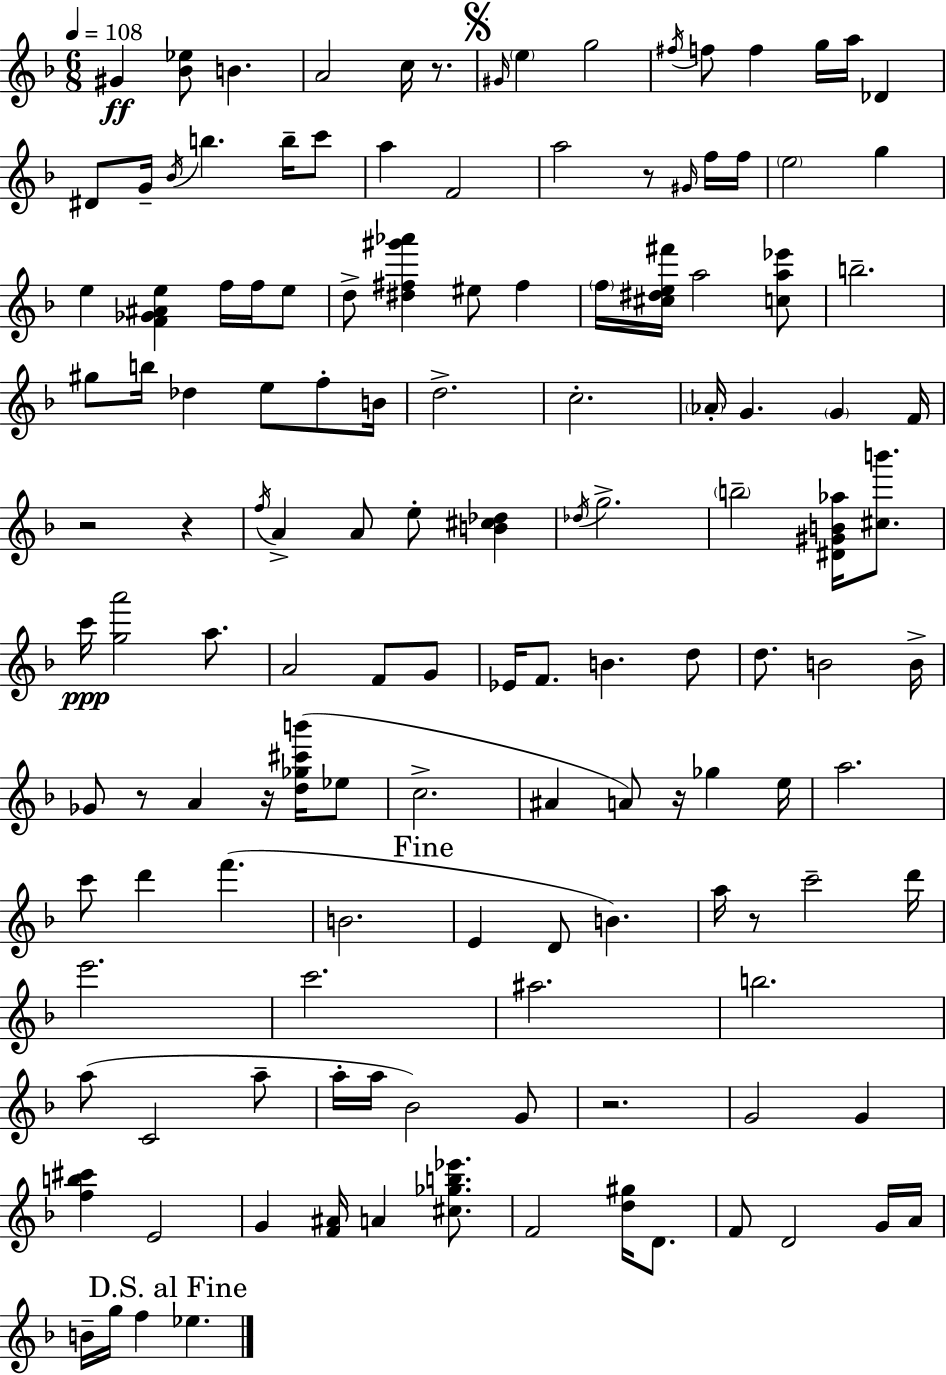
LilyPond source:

{
  \clef treble
  \numericTimeSignature
  \time 6/8
  \key f \major
  \tempo 4 = 108
  gis'4\ff <bes' ees''>8 b'4. | a'2 c''16 r8. | \mark \markup { \musicglyph "scripts.segno" } \grace { gis'16 } \parenthesize e''4 g''2 | \acciaccatura { fis''16 } f''8 f''4 g''16 a''16 des'4 | \break dis'8 g'16-- \acciaccatura { bes'16 } b''4. b''16-- c'''8 | a''4 f'2 | a''2 r8 \grace { gis'16 } f''16 f''16 | \parenthesize e''2 g''4 | \break e''4 <f' ges' ais' e''>4 f''16 f''16 e''8 | d''8-> <dis'' fis'' gis''' aes'''>4 eis''8 fis''4 | \parenthesize f''16 <cis'' dis'' e'' fis'''>16 a''2 <c'' a'' ees'''>8 | b''2.-- | \break gis''8 b''16 des''4 e''8 f''8-. b'16 | d''2.-> | c''2.-. | \parenthesize aes'16-. g'4. \parenthesize g'4 f'16 | \break r2 r4 | \acciaccatura { f''16 } a'4-> a'8 e''8-. <b' cis'' des''>4 | \acciaccatura { des''16 } g''2.-> | \parenthesize b''2-- <dis' gis' b' aes''>16 <cis'' b'''>8. | \break c'''16\ppp <g'' a'''>2 a''8. | a'2 f'8 g'8 | ees'16 f'8. b'4. d''8 | d''8. b'2 b'16-> | \break ges'8 r8 a'4 r16 <d'' ges'' cis''' b'''>16( ees''8 | c''2.-> | ais'4 a'8) r16 ges''4 e''16 | a''2. | \break c'''8 d'''4 f'''4.( | b'2. | \once \override Score.RehearsalMark.break-visibility = #begin-of-line-invisible \once \override Score.RehearsalMark.self-alignment-X = #RIGHT \mark "Fine" e'4 d'8 b'4.) | a''16 r8 c'''2-- d'''16 | \break e'''2. | c'''2. | ais''2. | b''2. | \break a''8( c'2 a''8-- | a''16-. a''16 bes'2) g'8 | r2. | g'2 g'4 | \break <f'' b'' cis'''>4 e'2 | g'4 <f' ais'>16 a'4 <cis'' ges'' b'' ees'''>8. | f'2 <d'' gis''>16 d'8. | f'8 d'2 g'16 a'16 | \break b'16-- g''16 f''4 ees''4. | \once \override Score.RehearsalMark.break-visibility = #begin-of-line-invisible \once \override Score.RehearsalMark.self-alignment-X = #RIGHT \mark "D.S. al Fine" \bar "|."
}